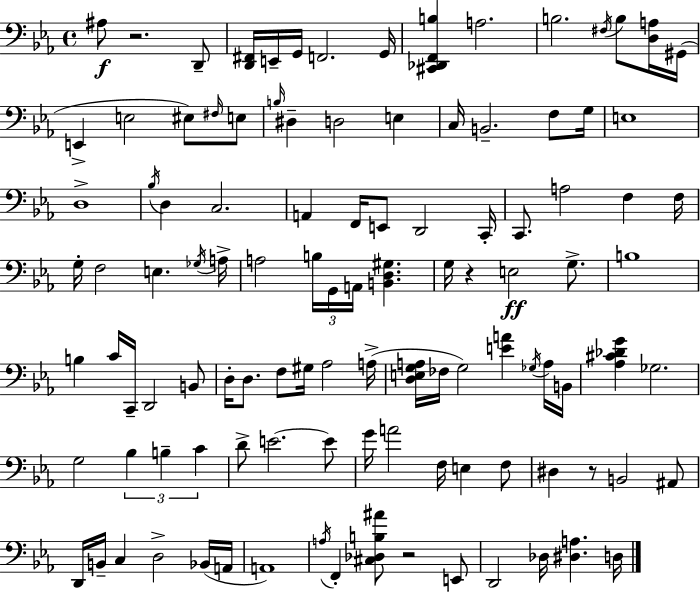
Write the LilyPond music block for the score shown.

{
  \clef bass
  \time 4/4
  \defaultTimeSignature
  \key ees \major
  ais8\f r2. d,8-- | <d, fis,>16 e,16-- g,16 f,2. g,16 | <cis, des, f, b>4 a2. | b2. \acciaccatura { fis16 } b8 <d a>16 gis,16( | \break e,4-> e2 eis8) \grace { fis16 } e8 | \grace { b16 } dis4-- d2 e4 | c16 b,2.-- f8 g16 | e1 | \break d1-> | \acciaccatura { bes16 } d4 c2. | a,4 f,16 e,8 d,2 c,16-. | c,8. a2 f4 f16 | \break g16-. f2 e4. \acciaccatura { ges16 } a16-> | a2 \tuplet 3/2 { b16 g,16 a,16 } <b, d gis>4. | g16 r4 e2\ff g8.-> | b1 | \break b4 c'16 c,16-- d,2 b,8 | d16-. d8. f8 gis16 aes2 a16->( | <d e g a>16 fes16 g2) <e' a'>4 \acciaccatura { ges16 } a16 b,16 | <aes cis' des' g'>4 ges2. | \break g2 \tuplet 3/2 { bes4 b4-- c'4 } | d'8-> e'2.~ e'8 | g'16 a'2 f16 e4 f8 | dis4 r8 b,2 ais,8 | \break d,16 b,16-- c4 d2-> bes,16( a,16 | a,1) | \acciaccatura { a16 } f,4-. <cis des b ais'>8 r2 e,8 | d,2 des16 <dis a>4. d16 | \break \bar "|."
}